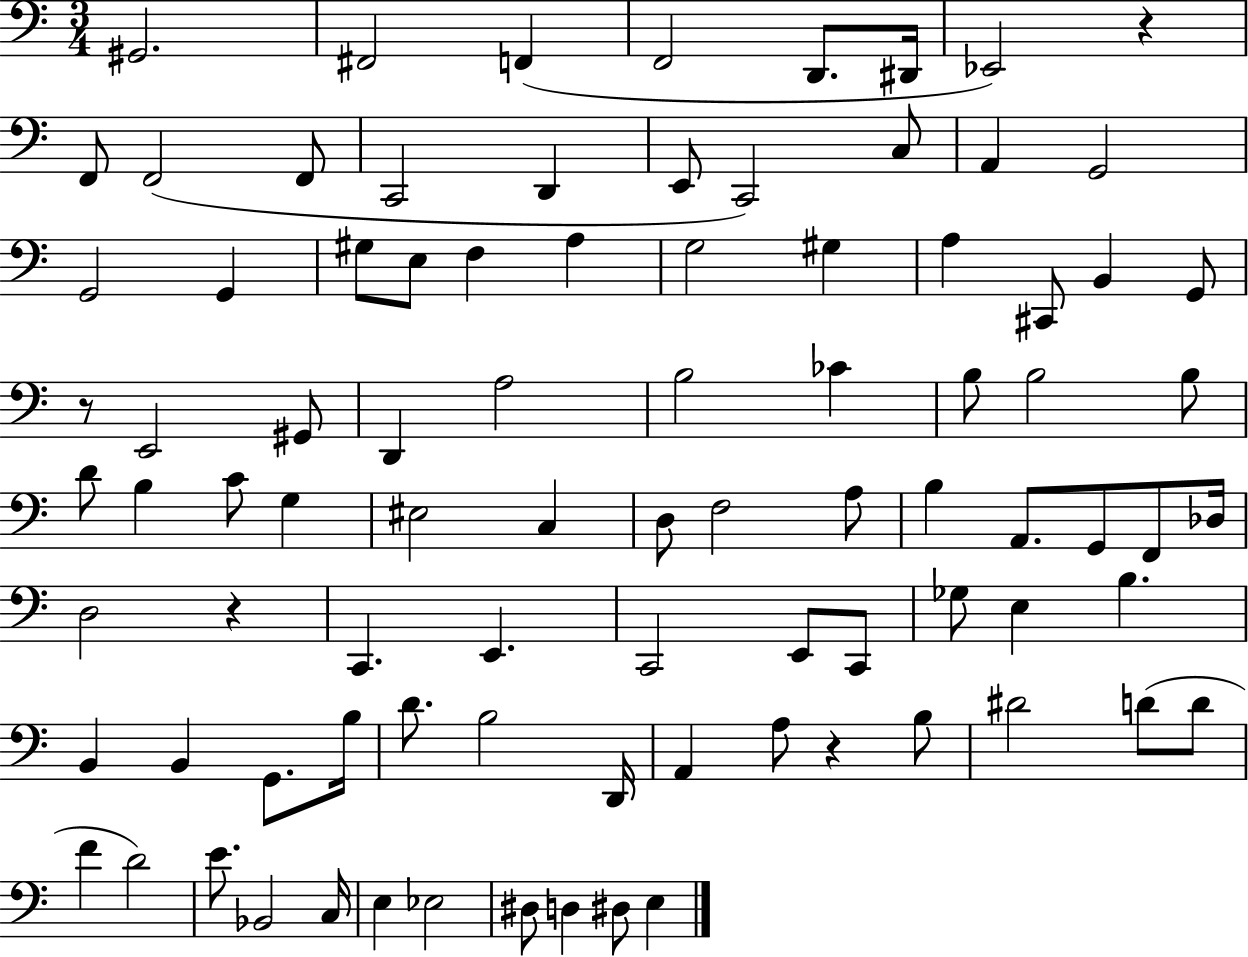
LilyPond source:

{
  \clef bass
  \numericTimeSignature
  \time 3/4
  \key c \major
  gis,2. | fis,2 f,4( | f,2 d,8. dis,16 | ees,2) r4 | \break f,8 f,2( f,8 | c,2 d,4 | e,8 c,2) c8 | a,4 g,2 | \break g,2 g,4 | gis8 e8 f4 a4 | g2 gis4 | a4 cis,8 b,4 g,8 | \break r8 e,2 gis,8 | d,4 a2 | b2 ces'4 | b8 b2 b8 | \break d'8 b4 c'8 g4 | eis2 c4 | d8 f2 a8 | b4 a,8. g,8 f,8 des16 | \break d2 r4 | c,4. e,4. | c,2 e,8 c,8 | ges8 e4 b4. | \break b,4 b,4 g,8. b16 | d'8. b2 d,16 | a,4 a8 r4 b8 | dis'2 d'8( d'8 | \break f'4 d'2) | e'8. bes,2 c16 | e4 ees2 | dis8 d4 dis8 e4 | \break \bar "|."
}